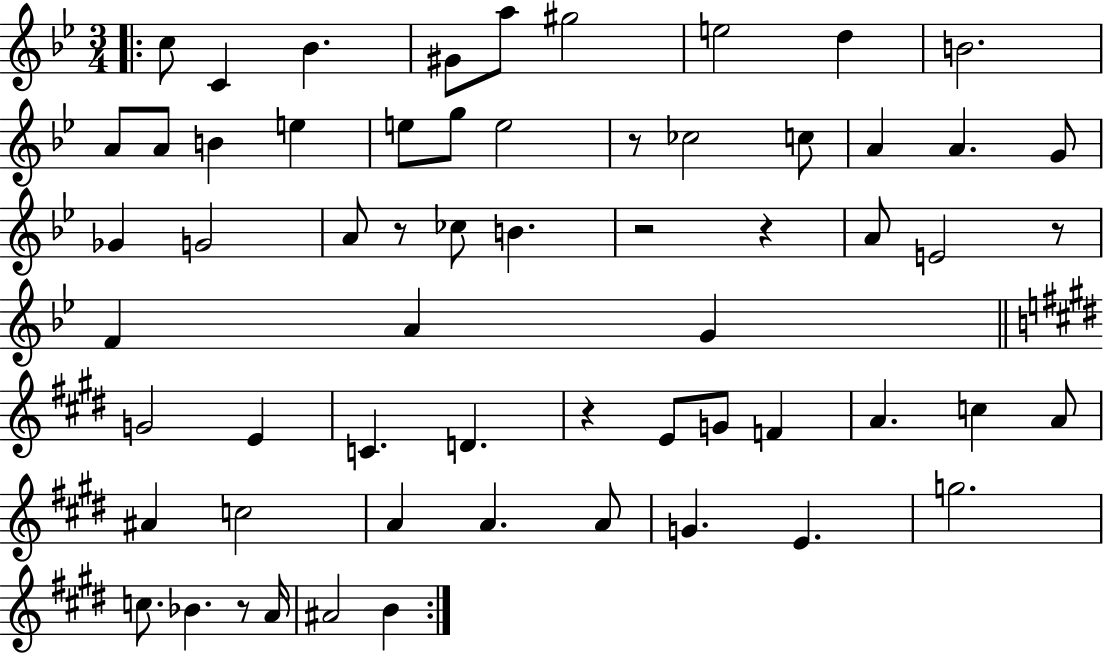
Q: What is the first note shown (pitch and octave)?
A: C5